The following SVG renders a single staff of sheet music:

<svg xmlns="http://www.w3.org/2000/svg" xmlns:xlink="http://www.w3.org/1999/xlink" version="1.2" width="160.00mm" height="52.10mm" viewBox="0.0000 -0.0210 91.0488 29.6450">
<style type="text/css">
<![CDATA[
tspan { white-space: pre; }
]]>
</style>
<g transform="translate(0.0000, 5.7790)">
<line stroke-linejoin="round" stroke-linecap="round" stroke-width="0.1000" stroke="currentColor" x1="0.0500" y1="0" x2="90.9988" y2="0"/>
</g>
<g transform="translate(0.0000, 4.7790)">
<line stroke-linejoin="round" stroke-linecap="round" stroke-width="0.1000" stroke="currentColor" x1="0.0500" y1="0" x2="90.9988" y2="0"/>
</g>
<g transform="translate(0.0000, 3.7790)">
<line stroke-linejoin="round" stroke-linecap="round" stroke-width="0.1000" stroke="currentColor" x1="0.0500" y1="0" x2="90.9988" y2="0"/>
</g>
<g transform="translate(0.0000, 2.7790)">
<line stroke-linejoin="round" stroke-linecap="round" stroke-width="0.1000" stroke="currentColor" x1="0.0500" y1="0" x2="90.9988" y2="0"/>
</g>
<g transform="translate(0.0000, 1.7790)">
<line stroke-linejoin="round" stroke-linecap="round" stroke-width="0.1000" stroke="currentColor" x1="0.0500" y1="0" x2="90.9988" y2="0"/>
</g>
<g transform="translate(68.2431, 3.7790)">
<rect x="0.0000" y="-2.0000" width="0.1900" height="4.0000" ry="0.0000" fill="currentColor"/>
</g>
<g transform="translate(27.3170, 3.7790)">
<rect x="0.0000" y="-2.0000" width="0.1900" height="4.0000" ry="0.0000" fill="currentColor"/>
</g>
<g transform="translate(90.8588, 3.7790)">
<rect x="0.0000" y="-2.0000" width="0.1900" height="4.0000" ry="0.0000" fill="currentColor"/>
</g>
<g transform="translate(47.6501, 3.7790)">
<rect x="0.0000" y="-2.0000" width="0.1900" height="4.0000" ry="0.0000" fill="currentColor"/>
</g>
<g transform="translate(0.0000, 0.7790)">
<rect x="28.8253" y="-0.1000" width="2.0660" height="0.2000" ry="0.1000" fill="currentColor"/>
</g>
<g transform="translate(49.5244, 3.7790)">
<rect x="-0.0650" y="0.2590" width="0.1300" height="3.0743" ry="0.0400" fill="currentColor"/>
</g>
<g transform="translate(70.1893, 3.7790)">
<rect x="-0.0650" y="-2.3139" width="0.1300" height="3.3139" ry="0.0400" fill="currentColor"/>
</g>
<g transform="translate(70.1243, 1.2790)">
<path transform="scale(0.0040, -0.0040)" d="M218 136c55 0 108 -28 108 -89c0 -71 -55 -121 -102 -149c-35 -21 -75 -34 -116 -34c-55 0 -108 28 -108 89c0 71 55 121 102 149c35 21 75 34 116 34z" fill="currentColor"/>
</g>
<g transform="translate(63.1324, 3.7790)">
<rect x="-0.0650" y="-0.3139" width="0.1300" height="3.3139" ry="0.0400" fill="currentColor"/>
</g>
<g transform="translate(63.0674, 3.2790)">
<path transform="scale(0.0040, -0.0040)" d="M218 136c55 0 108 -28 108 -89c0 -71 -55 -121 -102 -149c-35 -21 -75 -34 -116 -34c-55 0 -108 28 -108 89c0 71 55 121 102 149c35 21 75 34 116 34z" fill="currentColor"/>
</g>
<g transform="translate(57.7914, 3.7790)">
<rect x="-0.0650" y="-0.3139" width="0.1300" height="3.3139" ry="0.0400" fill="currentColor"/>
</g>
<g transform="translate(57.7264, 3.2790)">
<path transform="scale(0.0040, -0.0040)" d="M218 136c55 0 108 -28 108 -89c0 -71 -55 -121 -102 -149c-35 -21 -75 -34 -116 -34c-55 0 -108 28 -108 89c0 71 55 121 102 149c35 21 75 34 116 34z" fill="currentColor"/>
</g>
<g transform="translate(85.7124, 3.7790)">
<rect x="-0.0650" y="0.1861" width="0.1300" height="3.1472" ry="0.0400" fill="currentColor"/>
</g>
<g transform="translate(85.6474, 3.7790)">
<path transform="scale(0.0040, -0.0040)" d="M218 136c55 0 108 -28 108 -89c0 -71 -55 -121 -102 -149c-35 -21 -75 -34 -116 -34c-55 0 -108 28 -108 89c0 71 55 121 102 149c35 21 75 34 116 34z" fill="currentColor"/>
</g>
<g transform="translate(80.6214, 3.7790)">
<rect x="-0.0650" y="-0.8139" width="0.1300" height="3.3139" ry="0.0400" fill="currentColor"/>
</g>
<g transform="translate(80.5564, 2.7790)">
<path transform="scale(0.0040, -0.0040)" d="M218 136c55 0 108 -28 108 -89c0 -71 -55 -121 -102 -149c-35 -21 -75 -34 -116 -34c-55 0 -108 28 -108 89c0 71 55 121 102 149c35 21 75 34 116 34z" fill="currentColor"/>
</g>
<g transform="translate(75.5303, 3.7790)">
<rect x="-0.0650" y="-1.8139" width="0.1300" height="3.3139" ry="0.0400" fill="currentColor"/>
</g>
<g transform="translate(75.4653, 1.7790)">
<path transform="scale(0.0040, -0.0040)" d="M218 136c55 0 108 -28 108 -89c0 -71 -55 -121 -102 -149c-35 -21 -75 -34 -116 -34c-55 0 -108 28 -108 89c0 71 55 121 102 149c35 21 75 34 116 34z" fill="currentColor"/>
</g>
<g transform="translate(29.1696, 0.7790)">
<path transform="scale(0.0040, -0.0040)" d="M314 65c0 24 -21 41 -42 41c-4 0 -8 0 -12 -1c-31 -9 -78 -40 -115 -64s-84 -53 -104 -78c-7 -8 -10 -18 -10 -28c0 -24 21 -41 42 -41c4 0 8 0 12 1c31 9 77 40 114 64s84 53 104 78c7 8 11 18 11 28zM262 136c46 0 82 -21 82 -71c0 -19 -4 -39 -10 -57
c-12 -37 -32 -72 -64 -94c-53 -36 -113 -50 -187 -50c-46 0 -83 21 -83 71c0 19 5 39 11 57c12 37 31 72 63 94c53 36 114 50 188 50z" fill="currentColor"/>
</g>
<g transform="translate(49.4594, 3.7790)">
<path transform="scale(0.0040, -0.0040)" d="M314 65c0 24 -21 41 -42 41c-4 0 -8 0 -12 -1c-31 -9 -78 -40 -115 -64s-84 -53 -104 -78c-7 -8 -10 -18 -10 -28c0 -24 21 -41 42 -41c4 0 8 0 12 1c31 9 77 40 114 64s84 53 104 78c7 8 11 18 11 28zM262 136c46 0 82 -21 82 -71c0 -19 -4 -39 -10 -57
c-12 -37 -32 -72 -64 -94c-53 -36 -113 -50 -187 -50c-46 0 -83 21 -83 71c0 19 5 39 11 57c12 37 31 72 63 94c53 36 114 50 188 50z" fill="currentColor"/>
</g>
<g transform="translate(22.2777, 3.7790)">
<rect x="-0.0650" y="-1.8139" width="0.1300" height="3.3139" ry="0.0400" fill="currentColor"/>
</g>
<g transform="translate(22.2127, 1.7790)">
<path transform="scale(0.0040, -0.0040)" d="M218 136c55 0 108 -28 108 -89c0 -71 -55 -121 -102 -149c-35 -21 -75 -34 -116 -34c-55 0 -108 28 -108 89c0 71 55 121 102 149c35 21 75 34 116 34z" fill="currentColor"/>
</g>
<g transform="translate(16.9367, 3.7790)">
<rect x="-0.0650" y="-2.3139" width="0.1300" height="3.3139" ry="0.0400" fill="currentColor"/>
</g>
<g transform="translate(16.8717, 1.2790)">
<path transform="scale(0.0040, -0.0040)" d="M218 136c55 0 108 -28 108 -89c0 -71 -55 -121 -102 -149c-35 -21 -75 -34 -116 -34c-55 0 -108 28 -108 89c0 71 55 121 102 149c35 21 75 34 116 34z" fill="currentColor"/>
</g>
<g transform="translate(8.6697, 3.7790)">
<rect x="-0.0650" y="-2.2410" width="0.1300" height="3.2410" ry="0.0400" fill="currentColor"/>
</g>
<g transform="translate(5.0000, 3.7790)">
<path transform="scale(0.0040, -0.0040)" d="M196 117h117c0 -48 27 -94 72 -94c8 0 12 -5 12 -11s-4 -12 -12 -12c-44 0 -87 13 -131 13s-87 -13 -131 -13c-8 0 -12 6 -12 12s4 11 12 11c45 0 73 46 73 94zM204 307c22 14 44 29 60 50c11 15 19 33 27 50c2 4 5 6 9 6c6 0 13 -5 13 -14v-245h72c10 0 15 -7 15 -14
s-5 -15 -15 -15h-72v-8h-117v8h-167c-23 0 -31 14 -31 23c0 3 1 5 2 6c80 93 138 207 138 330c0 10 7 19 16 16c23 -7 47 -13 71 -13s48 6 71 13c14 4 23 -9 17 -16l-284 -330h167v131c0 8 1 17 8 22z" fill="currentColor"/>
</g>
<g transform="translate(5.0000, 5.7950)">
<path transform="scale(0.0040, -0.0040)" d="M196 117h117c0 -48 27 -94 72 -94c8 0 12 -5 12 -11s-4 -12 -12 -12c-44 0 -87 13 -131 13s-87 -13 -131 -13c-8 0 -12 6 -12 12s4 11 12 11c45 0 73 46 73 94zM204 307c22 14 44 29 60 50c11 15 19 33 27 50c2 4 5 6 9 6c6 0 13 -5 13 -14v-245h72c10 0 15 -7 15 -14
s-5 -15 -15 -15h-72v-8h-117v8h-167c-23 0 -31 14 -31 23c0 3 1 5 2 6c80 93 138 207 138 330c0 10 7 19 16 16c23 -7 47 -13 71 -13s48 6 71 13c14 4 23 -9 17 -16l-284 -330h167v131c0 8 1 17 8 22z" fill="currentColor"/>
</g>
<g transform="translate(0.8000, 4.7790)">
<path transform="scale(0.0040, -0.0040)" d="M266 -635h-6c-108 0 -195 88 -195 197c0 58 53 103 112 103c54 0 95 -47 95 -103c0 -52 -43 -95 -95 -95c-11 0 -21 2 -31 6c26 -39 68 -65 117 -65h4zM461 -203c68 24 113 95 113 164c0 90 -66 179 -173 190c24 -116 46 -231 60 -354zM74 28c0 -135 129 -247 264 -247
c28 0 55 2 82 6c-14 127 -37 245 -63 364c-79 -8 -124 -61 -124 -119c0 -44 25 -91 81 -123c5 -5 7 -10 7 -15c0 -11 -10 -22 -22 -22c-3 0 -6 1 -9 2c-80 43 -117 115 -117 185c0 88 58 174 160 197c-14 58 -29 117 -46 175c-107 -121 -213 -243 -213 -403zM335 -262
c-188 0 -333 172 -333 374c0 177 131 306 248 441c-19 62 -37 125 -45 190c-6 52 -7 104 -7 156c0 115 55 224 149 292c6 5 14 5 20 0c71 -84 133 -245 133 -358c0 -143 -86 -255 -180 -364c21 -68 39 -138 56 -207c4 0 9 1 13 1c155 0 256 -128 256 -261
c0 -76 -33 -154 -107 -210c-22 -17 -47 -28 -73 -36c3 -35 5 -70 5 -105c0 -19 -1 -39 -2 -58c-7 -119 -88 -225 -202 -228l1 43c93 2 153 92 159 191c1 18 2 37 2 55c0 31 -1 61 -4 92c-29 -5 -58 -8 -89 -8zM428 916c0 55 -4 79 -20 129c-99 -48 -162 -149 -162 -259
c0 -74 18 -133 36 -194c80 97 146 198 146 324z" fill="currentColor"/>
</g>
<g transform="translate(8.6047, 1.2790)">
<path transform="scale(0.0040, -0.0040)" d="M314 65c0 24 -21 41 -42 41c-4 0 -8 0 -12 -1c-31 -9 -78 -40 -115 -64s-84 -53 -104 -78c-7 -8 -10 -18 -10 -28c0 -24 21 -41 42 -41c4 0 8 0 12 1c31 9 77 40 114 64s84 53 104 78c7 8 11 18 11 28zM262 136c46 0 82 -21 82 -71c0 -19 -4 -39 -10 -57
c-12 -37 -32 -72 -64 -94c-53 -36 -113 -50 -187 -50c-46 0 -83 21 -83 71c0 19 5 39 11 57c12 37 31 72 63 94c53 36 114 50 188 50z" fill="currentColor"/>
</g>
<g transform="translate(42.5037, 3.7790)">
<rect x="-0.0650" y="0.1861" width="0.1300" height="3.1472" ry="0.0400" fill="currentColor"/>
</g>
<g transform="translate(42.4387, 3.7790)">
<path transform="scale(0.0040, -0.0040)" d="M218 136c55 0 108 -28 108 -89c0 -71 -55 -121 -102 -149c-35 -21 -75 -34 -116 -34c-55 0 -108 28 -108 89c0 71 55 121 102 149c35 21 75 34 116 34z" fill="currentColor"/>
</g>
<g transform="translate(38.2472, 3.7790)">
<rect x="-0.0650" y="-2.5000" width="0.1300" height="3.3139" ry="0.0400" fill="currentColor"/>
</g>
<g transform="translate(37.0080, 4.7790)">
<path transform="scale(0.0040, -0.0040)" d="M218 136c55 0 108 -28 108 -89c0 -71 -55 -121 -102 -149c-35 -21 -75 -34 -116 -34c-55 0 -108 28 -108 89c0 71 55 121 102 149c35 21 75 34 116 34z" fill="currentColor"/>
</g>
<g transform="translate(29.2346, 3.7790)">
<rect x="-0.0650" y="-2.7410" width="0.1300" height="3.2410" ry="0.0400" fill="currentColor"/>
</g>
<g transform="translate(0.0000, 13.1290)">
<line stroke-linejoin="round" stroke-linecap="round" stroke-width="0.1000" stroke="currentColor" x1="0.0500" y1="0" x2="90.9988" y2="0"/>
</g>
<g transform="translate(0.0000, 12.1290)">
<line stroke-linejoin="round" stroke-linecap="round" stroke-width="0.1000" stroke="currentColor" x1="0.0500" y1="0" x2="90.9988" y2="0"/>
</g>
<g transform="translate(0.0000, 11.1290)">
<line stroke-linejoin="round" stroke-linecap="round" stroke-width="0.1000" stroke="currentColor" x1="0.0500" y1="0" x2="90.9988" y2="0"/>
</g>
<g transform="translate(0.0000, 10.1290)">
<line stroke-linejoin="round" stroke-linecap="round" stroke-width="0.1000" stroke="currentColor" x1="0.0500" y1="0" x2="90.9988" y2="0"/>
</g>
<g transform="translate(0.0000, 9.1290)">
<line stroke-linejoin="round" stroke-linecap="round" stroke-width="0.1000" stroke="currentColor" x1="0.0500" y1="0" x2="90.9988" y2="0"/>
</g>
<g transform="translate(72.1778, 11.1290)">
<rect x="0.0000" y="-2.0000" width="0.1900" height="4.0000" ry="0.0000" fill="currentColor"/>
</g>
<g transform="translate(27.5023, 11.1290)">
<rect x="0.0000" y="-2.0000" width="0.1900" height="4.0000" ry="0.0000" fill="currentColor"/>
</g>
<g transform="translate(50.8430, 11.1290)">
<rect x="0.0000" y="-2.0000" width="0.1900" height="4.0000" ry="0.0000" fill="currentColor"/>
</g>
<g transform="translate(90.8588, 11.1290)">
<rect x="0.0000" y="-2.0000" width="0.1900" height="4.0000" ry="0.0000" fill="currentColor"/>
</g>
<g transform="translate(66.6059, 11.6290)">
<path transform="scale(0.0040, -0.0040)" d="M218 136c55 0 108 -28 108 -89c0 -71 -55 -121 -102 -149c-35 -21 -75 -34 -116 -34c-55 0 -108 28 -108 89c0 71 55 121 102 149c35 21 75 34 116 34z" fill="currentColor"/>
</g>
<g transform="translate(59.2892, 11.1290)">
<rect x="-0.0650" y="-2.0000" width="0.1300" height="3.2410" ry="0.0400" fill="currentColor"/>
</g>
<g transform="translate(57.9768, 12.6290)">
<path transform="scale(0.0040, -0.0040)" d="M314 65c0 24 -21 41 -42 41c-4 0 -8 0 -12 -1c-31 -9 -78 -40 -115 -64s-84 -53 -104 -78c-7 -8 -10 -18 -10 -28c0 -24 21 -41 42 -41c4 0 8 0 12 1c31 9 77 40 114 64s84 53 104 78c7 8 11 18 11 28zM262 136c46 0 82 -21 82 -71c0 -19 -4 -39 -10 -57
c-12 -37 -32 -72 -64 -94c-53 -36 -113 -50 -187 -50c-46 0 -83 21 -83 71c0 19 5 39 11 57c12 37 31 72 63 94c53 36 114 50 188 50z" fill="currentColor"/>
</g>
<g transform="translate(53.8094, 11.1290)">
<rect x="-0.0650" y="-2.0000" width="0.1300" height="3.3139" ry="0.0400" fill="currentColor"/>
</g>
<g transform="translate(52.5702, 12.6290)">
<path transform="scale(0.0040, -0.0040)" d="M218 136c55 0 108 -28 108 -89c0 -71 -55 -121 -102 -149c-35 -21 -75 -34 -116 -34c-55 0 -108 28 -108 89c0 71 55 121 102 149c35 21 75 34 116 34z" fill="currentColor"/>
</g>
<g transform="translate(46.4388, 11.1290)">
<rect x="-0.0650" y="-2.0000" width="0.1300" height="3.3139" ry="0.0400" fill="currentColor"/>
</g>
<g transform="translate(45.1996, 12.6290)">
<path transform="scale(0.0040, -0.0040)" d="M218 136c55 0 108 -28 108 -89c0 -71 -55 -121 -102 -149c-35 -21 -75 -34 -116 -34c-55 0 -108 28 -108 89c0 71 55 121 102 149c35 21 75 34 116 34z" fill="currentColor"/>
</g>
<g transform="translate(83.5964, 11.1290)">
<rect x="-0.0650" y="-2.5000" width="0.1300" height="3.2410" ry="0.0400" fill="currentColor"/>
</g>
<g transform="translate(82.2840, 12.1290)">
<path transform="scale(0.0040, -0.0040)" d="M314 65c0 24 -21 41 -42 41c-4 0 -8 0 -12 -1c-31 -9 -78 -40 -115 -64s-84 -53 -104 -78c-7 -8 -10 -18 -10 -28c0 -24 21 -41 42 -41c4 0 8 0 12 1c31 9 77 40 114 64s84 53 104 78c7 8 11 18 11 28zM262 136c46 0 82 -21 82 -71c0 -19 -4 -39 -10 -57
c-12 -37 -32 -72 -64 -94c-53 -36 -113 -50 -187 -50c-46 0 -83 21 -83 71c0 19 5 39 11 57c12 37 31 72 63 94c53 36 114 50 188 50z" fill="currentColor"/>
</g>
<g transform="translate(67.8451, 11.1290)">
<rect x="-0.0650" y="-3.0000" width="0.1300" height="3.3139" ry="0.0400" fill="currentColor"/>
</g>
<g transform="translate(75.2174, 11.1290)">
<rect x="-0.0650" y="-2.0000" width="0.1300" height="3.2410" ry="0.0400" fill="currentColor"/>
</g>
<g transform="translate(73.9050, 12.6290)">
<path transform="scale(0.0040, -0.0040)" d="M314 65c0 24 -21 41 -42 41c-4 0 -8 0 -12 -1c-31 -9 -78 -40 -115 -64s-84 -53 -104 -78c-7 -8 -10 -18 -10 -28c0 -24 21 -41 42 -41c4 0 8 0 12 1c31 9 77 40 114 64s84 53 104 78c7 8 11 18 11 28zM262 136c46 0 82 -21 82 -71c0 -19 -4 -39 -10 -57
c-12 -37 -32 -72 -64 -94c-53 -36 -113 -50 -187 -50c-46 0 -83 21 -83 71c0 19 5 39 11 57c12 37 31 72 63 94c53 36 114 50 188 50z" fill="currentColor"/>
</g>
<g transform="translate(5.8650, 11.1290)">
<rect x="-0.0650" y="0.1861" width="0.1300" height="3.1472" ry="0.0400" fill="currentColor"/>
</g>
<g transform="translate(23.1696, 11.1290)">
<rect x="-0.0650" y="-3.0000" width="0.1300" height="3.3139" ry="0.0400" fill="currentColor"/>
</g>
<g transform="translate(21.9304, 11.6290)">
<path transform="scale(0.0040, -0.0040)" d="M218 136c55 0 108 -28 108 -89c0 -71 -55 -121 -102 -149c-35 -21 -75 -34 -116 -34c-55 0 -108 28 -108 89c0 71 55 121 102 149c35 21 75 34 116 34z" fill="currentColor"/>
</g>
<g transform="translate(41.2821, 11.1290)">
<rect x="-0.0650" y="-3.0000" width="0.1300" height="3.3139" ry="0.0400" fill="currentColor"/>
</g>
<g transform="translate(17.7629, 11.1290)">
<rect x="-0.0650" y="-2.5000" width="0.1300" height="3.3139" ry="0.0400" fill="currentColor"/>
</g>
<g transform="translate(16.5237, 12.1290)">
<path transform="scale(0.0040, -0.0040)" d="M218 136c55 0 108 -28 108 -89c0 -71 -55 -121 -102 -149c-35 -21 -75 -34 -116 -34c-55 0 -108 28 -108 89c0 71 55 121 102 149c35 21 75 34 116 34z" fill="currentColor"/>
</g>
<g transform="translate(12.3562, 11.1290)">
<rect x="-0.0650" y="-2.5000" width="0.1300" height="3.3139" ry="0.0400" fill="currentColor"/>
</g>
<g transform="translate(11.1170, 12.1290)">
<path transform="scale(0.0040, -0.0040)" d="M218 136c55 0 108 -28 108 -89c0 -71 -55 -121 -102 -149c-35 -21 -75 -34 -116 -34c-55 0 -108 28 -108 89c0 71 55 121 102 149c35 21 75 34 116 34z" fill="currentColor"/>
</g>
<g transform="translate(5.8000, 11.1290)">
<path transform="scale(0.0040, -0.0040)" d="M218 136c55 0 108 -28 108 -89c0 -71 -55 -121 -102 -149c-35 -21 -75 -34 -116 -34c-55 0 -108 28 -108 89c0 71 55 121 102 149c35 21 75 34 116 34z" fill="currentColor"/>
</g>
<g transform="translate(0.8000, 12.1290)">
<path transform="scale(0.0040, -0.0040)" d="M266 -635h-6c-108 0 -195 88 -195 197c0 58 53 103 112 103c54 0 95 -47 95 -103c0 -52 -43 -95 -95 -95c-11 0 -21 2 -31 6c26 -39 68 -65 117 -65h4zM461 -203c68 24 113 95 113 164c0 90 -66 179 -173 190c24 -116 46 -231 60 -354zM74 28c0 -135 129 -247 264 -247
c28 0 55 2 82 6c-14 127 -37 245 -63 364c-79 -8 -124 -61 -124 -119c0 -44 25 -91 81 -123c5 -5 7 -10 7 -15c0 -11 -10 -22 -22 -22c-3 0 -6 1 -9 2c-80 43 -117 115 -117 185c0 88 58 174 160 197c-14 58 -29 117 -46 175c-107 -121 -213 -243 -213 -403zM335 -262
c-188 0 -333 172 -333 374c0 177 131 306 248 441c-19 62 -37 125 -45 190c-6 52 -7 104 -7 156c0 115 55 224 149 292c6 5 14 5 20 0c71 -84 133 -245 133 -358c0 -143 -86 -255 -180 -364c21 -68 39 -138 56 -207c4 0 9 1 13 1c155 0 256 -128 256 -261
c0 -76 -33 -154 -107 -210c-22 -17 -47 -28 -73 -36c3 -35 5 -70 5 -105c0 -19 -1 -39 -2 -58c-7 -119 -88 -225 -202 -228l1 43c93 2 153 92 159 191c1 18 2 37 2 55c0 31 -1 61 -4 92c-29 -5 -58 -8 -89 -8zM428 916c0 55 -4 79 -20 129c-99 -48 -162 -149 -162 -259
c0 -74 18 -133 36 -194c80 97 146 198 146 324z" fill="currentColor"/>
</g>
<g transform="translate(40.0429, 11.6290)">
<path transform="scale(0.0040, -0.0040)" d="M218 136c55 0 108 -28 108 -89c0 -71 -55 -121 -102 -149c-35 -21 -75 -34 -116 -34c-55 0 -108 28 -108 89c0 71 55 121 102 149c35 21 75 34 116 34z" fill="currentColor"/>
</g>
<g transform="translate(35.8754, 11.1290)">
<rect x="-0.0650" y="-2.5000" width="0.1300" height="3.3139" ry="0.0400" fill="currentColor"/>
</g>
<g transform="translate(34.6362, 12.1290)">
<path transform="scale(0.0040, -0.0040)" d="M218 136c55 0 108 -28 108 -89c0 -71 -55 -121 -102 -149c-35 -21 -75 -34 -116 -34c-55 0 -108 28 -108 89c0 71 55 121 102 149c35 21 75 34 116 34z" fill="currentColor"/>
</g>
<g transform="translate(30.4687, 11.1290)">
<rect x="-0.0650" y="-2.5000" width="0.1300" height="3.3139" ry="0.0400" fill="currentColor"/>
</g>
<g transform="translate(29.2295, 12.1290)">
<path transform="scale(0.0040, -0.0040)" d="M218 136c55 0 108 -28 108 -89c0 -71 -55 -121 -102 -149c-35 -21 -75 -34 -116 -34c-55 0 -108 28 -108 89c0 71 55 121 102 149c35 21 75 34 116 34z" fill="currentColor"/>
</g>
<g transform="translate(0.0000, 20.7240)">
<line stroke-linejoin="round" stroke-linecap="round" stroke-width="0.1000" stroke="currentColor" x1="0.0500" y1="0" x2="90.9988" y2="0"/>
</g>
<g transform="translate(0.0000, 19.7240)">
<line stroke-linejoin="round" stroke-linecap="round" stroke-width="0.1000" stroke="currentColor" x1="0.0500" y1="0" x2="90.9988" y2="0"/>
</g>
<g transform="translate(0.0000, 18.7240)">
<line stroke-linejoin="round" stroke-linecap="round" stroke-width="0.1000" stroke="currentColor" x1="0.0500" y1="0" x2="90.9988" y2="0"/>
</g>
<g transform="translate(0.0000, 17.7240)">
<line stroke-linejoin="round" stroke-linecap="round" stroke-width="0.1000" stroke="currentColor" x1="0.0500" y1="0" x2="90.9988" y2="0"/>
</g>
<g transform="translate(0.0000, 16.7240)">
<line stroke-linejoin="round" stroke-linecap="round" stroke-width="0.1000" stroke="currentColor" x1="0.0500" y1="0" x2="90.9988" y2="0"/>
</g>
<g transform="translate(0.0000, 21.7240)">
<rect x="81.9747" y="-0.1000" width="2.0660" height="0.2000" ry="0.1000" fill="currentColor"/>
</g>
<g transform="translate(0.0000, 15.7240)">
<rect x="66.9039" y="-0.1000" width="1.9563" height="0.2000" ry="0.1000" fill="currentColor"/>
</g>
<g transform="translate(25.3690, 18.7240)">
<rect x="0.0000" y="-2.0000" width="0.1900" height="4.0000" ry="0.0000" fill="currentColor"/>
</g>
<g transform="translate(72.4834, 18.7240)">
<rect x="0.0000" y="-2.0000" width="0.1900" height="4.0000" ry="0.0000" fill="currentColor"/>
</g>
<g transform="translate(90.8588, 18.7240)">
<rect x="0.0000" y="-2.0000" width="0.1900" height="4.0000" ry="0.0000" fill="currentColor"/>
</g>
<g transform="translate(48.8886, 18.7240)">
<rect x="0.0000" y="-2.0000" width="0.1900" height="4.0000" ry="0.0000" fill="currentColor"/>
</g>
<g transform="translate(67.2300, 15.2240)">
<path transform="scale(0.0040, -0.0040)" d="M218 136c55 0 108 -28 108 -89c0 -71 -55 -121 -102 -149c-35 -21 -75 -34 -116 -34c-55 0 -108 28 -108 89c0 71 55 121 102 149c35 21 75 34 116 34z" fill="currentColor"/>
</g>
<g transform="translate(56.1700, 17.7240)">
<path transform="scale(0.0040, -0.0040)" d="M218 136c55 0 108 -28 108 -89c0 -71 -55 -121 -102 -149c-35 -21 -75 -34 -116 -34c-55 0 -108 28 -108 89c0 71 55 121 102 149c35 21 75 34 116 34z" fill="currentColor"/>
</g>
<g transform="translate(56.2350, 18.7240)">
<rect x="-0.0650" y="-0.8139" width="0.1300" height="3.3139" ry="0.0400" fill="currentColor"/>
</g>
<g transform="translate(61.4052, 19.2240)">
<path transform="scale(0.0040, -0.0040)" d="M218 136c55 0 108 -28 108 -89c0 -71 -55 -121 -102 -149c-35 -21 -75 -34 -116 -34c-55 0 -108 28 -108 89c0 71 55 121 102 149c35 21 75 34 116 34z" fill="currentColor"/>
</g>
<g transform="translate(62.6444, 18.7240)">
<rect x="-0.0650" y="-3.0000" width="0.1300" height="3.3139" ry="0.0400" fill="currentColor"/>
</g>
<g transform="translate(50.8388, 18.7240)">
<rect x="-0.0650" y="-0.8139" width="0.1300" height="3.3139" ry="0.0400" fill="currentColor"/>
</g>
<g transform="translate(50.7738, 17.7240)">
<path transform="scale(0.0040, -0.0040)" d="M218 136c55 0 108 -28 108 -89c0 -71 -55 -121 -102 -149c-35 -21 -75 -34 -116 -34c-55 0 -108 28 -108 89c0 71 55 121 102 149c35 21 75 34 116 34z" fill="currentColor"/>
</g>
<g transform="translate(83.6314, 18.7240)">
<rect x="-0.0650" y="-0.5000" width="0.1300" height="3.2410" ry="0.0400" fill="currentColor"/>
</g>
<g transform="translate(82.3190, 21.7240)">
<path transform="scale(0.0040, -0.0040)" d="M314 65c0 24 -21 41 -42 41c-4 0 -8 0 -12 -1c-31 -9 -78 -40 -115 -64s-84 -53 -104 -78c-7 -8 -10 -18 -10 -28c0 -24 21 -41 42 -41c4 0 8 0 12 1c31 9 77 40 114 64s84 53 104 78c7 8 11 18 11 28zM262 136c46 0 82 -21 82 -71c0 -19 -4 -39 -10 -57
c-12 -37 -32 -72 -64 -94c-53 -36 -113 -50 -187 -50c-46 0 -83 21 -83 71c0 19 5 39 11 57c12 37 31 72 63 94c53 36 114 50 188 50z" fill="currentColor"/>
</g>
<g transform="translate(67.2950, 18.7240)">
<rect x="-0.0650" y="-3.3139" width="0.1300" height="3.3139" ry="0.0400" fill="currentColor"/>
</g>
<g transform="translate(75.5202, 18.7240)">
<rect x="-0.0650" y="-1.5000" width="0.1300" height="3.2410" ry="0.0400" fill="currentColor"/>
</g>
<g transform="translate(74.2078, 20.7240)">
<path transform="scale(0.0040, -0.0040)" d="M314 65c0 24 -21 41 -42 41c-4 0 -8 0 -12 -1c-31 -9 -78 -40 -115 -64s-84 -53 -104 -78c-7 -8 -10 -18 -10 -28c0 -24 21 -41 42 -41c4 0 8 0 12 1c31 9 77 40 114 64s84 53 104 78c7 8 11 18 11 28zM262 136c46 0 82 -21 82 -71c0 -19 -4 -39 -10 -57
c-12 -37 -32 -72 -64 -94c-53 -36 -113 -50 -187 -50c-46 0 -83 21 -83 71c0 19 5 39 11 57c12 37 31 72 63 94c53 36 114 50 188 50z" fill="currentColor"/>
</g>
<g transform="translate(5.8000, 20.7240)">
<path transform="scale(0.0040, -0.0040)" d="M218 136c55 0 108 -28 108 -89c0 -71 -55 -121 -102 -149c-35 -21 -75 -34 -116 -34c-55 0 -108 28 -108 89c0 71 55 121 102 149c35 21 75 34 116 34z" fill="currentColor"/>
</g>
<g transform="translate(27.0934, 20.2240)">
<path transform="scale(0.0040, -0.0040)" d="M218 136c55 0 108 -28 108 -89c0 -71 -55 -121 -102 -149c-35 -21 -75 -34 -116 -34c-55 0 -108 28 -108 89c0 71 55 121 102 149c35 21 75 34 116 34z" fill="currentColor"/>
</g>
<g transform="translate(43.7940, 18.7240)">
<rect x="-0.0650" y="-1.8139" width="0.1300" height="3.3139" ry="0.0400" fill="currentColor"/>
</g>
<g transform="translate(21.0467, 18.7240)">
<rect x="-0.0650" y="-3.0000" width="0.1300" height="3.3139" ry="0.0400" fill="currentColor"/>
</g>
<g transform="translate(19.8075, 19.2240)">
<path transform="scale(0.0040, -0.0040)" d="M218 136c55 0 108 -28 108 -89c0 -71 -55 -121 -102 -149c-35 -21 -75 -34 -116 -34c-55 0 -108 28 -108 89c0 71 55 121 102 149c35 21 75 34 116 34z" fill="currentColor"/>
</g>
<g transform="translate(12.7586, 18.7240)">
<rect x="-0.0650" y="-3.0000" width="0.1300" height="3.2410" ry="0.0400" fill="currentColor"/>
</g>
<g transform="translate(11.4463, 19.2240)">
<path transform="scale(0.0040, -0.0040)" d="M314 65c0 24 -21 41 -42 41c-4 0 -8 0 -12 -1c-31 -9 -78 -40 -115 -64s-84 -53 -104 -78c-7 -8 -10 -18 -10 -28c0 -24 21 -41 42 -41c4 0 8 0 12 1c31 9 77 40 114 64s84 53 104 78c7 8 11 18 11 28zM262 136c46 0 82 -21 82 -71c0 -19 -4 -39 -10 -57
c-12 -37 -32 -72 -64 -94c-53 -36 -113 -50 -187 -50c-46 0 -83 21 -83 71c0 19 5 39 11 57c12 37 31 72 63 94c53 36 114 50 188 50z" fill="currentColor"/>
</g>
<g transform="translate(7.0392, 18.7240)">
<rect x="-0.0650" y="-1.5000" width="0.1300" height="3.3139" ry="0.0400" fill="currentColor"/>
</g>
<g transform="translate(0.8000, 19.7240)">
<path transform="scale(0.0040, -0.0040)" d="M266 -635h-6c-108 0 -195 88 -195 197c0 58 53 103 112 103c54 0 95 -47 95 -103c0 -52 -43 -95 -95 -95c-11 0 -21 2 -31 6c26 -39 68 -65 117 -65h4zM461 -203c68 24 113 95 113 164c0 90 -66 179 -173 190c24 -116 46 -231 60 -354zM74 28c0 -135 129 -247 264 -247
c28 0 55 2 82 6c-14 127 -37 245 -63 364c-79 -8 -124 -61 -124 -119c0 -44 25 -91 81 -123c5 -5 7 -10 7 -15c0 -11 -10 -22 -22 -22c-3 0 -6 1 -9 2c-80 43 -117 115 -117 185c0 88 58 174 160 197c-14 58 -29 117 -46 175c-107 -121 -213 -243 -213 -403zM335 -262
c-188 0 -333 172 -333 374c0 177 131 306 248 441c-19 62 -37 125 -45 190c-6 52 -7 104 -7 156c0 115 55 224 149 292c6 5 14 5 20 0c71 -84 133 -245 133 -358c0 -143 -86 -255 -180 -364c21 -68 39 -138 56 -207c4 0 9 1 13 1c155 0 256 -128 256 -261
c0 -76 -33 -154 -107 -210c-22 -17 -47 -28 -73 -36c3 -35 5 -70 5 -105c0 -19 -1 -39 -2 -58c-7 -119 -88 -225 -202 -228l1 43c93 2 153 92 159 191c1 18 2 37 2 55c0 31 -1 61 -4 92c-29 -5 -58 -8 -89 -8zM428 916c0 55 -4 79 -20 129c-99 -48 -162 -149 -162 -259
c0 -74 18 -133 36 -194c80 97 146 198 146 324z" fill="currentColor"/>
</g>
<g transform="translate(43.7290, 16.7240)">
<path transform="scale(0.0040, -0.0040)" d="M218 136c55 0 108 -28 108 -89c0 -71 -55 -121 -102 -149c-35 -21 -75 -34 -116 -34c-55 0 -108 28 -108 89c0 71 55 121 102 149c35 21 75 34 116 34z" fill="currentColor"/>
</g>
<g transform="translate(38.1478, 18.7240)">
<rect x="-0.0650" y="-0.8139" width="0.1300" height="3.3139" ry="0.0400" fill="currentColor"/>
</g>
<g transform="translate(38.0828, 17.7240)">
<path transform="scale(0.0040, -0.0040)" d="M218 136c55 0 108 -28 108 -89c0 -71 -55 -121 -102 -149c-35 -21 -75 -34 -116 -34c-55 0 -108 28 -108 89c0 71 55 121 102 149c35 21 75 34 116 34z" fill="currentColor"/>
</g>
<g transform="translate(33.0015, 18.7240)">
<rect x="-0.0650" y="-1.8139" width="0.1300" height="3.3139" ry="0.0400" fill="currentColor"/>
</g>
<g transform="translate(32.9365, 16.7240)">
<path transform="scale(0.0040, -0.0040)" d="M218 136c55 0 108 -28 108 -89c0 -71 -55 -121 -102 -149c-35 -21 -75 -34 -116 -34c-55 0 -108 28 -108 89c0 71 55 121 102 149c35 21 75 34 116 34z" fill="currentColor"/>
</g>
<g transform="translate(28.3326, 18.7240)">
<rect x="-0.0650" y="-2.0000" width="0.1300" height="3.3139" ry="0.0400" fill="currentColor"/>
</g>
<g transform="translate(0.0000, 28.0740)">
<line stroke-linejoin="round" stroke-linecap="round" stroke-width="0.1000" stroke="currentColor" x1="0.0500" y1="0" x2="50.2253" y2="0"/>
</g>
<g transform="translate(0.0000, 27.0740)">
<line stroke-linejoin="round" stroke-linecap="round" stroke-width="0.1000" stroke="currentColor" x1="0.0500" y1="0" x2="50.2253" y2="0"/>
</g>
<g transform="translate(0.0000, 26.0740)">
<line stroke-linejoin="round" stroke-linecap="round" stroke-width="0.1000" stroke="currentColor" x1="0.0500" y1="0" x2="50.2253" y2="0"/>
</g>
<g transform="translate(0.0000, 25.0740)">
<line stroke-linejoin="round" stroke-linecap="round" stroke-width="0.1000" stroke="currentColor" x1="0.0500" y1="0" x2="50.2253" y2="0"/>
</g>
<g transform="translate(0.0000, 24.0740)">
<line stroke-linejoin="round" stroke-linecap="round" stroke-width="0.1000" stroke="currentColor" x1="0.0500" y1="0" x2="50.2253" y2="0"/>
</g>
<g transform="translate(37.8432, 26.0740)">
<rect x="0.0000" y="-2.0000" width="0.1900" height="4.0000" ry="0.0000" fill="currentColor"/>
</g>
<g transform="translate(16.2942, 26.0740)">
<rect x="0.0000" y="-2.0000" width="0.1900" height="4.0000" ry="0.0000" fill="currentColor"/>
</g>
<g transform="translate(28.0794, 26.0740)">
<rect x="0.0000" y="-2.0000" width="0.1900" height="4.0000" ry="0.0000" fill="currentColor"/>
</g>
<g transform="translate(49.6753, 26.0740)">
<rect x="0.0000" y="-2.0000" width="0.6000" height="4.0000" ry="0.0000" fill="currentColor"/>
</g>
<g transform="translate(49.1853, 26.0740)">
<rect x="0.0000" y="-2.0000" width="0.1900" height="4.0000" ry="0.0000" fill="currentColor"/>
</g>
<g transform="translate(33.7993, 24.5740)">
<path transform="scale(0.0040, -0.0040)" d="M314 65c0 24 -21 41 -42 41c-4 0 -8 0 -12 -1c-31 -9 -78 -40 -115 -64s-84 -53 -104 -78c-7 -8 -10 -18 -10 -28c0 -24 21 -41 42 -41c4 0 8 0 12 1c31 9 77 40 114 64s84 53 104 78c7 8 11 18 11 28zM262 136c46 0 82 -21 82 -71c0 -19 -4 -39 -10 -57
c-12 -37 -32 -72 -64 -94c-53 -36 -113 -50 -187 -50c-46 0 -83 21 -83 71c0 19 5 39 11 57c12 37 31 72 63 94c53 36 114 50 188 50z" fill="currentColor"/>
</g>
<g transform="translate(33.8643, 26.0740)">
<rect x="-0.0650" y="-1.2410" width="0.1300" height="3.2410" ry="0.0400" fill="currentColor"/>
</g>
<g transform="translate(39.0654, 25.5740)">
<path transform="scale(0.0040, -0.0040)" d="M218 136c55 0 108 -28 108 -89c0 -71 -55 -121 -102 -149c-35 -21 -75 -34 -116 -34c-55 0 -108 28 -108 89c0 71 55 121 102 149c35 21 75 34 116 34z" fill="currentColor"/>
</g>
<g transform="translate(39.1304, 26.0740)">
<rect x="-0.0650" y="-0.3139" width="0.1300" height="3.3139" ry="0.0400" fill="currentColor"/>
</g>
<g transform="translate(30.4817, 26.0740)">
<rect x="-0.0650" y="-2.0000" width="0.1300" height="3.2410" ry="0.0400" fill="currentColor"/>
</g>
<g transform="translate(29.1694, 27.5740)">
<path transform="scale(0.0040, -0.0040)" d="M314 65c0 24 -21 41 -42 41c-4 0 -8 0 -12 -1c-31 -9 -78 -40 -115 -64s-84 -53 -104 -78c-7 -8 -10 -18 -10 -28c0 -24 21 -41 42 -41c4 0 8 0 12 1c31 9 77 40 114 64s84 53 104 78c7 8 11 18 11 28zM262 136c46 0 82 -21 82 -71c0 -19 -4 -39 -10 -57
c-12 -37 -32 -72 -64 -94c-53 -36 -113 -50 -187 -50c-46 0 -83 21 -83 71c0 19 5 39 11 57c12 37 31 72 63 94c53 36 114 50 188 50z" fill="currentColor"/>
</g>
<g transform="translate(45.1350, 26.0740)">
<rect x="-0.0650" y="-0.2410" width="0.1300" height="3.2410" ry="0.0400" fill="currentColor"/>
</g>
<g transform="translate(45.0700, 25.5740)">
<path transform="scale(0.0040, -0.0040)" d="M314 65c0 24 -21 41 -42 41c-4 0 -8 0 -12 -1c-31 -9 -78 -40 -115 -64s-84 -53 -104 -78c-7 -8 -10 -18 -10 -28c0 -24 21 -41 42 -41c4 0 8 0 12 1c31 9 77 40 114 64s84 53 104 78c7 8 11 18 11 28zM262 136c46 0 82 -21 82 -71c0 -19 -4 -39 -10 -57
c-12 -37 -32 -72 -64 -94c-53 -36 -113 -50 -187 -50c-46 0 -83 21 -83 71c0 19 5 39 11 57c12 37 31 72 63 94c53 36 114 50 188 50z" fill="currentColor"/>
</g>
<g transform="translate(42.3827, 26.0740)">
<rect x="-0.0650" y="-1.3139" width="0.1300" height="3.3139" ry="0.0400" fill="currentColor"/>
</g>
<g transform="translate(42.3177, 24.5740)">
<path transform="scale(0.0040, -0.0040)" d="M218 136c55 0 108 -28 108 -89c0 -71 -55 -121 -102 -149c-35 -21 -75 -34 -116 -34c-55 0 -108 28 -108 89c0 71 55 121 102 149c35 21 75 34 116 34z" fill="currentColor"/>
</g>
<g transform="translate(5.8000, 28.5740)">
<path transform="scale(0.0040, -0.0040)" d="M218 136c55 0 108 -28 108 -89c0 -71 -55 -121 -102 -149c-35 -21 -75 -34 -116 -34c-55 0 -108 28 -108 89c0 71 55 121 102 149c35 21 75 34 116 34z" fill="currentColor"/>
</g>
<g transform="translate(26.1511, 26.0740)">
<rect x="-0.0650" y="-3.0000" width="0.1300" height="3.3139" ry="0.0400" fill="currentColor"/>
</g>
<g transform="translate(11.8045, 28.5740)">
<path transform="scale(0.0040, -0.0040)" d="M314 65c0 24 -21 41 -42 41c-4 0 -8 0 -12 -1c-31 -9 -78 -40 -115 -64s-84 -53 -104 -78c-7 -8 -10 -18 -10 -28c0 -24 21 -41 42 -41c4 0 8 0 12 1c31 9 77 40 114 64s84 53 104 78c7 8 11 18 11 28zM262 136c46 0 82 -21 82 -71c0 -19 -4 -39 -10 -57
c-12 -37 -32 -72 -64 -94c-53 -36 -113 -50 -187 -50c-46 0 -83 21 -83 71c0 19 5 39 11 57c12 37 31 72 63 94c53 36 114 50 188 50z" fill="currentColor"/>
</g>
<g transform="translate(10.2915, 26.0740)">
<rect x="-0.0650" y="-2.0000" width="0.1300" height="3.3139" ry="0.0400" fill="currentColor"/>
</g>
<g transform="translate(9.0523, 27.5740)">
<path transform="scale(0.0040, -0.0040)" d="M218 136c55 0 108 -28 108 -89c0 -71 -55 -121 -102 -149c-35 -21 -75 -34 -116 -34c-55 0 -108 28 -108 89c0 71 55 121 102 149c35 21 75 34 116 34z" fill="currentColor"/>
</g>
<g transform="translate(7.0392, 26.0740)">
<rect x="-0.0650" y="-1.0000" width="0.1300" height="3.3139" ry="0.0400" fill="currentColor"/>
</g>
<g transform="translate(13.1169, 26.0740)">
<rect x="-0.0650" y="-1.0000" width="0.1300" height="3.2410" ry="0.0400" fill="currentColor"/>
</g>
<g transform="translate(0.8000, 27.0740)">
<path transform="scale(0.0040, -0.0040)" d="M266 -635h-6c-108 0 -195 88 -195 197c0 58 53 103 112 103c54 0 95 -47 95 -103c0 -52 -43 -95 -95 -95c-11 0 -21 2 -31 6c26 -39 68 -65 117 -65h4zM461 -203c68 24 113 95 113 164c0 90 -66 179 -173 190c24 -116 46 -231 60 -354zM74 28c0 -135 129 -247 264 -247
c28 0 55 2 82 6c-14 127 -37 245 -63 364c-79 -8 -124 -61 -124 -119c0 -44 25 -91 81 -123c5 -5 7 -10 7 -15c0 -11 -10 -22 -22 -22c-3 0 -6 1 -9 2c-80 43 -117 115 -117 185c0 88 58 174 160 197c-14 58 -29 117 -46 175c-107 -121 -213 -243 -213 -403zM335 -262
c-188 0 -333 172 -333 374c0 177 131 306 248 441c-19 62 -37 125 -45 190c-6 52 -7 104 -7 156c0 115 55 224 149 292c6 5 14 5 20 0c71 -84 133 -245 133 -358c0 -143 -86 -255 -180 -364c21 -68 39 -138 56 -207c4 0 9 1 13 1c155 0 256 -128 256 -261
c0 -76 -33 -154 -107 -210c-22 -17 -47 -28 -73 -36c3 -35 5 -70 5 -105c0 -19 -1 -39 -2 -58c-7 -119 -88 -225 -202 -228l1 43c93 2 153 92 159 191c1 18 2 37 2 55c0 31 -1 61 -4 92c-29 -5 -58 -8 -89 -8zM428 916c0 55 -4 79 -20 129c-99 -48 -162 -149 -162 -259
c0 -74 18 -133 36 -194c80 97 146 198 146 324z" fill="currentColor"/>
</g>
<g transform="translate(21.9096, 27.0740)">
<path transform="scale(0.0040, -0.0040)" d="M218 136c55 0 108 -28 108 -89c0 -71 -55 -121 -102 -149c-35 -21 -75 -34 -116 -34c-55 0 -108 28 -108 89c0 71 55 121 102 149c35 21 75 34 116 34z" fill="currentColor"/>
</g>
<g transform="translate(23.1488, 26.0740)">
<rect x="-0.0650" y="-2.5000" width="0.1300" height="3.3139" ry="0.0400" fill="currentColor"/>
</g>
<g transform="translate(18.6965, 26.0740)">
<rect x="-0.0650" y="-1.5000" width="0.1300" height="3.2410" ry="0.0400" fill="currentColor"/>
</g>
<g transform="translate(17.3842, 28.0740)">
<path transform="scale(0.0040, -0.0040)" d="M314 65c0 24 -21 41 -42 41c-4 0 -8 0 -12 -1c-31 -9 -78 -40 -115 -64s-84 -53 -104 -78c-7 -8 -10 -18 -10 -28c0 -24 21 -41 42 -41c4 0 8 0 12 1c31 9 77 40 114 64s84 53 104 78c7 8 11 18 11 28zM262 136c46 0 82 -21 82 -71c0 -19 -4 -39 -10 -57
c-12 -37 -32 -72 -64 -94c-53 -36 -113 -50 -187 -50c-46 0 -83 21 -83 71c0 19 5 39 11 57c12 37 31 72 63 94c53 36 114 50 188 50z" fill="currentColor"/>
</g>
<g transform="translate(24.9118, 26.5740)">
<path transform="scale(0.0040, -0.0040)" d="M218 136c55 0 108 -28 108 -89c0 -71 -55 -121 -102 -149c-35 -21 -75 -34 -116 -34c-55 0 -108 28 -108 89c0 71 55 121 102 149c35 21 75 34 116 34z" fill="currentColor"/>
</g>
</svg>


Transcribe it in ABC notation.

X:1
T:
M:4/4
L:1/8
K:C
g4 g2 f2 | a4 G2 B2 | B4 c2 c2 | g2 f2 d2 B2 |
B2 G2 G2 A2 | G2 G2 A2 F2 | F2 F4 A2 | F4 G4 |
E2 A4 A2 | F2 f2 d2 f2 | d2 d2 A2 b2 | E4 C4 |
D2 F2 D4 | E4 G2 A2 | F4 e4 | c2 e2 c4 |]